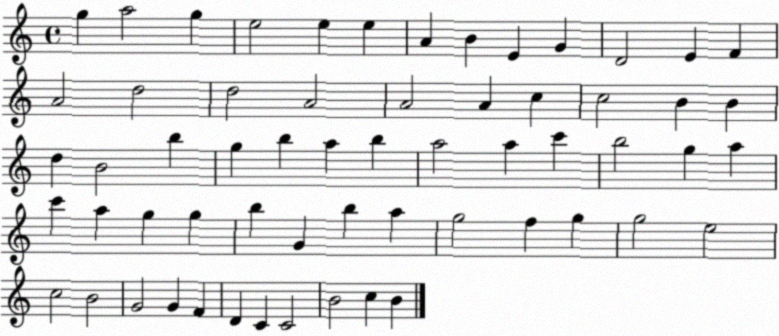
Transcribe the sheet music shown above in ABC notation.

X:1
T:
M:C
L:1/8
K:C
g2 a4 g2 | e4 e2 e2 | A2 B2 E2 G2 | D4 E2 F2 |
A4 d4 | d4 A4 | A4 A2 c2 | c4 B2 B2 |
d2 B4 b2 | g2 b2 a2 b2 | a4 a2 c'2 | b4 g2 a2 |
c'2 a2 g2 g2 | b2 G2 b2 a2 | g4 f2 g2 | g4 e4 |
c4 B4 | G4 G2 F2 | D2 C2 C4 | B4 c2 B2 |]